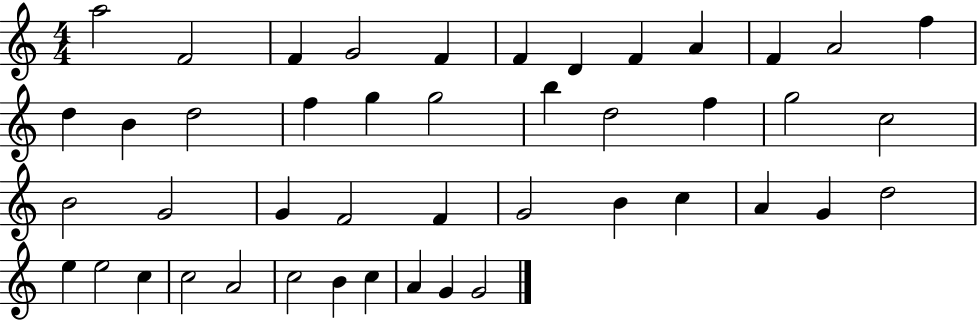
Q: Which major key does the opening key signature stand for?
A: C major